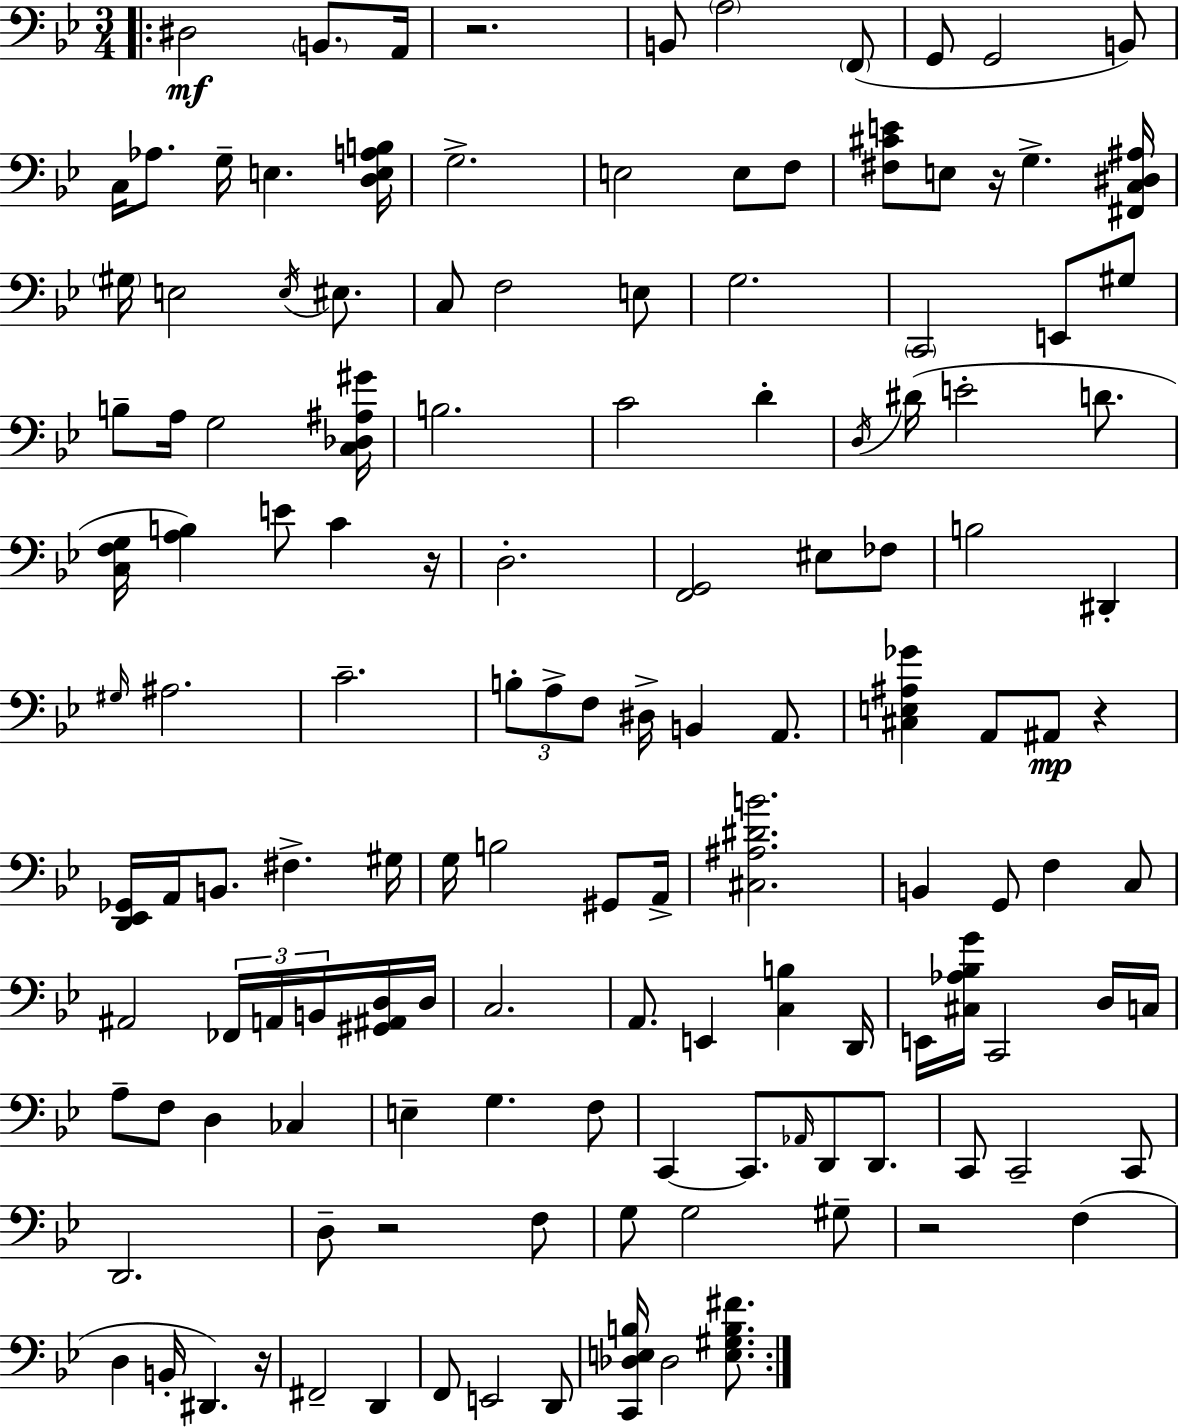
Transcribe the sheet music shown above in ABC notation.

X:1
T:
M:3/4
L:1/8
K:Gm clef=bass
|: !mf!^D,4 =B,,3/2 A,,/2 | z6 | =B,, A,4 (F,, | G,, G,,4 =B,,) |
C,/2 _A,3/2 !tenuto!G,/2 =E,3 [D,=E,=A,=B,]/2 | !accent!G,6 | =E,4 =E, F, | [^F,^C=E] =E, z/2 !accent!G,3 [^F,,=C,^D,^A,]/2 |
^G,/2 =E,4 {/=E,/2} ^E,3/2 | C, F,4 =E, | G,6 | C,,4 =E,, ^G, |
!tenuto!=B, A,/2 G,4 [C,_D,^A,^G]/2 | =B,6 | C4 .D2 | {/D,/2} (^D/2 .=E4 =D3/2 |
[C,F,G,]/2 [A,=B,]2) =E C2 z/2 | .D,6 | [F,,G,,]4 ^E, _F, | =B,4 .^D,,2 |
{^G,/2} ^A,6 | !tenuto!C6 | (3.=B, !accent!A, F, !accent!^D,/2 =B,,2 A,,3/2 | [^C,=E,^A,_G]2 =A,, !mp!^A,, z2 |
[D,,E,,_G,,]/2 A,,/2 =B,,3/2 !accent!^F,3 ^G,/2 | G,/2 =B,4 ^G,, !accent!A,,/2 | [^C,^A,^D=B]6 | =B,,2 G,, F,2 C, |
^A,,4 (3_F,,/2 =A,,/2 =B,,/2 [^G,,^A,,D,]/2 D,/2 | C,6 | A,,3/2 =E,,2 [C,=B,]2 D,,/2 | =E,,/2 [^C,_A,B,G]/2 =C,,4 D,/2 =C,/2 |
!tenuto!A, F, D,2 _C,2 | !tenuto!=E,2 G,3 F, | C,,2- C,,3/2 {_A,,/2} D,, D,,3/2 | C,, !tenuto!C,,4 C,, |
D,,6 | !tenuto!D, z4 F, | G, G,4 !tenuto!^G, | z4 (F,2 |
D,2 .=B,,/2 ^D,,3) z/2 | !tenuto!^F,,4 D,,2 | F,, =E,,4 D,, | [C,,_D,=E,=B,]/2 _D,4 [=E,^G,=B,^F]3/2 :|